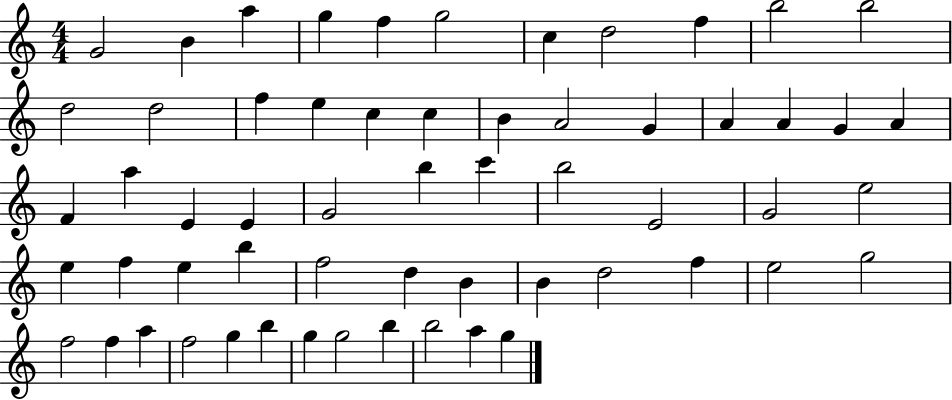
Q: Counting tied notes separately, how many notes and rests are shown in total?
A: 59